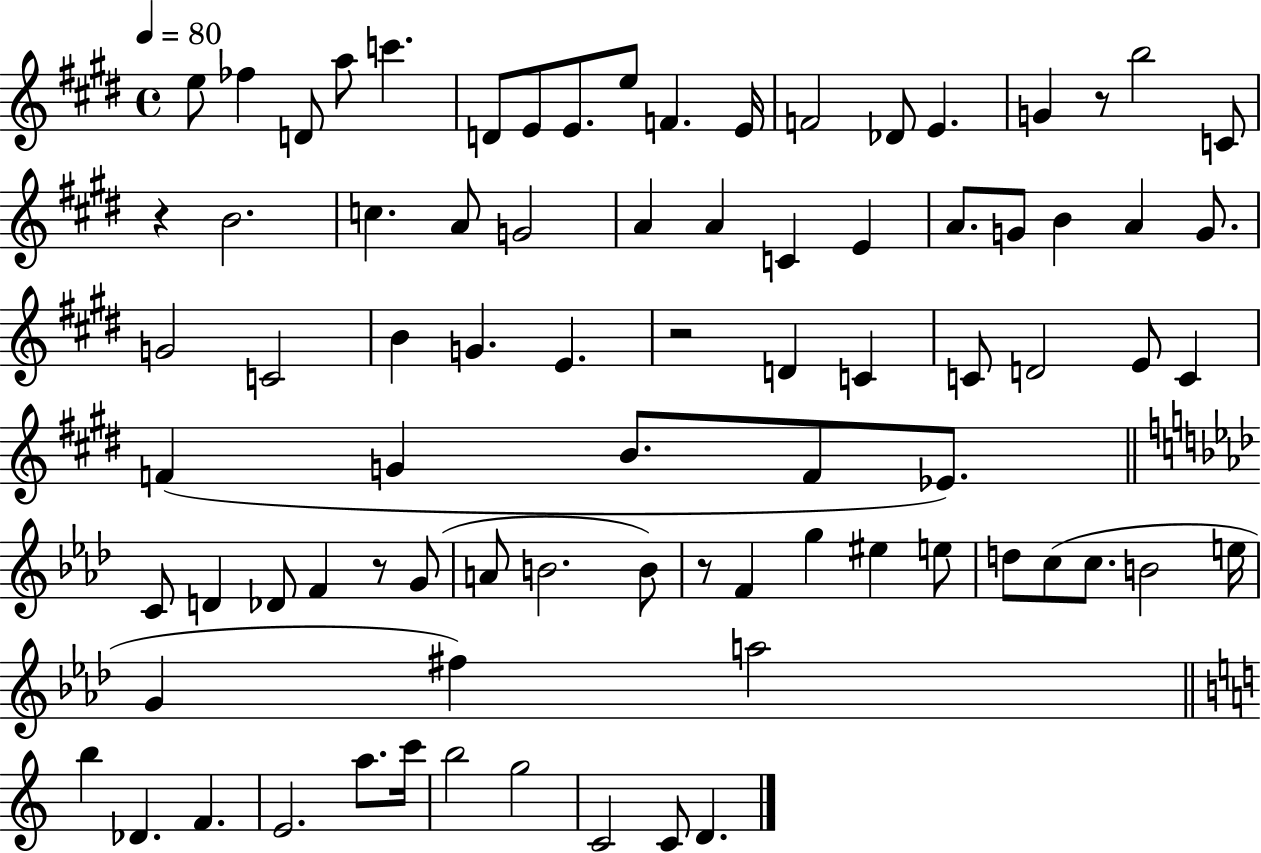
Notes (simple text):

E5/e Fb5/q D4/e A5/e C6/q. D4/e E4/e E4/e. E5/e F4/q. E4/s F4/h Db4/e E4/q. G4/q R/e B5/h C4/e R/q B4/h. C5/q. A4/e G4/h A4/q A4/q C4/q E4/q A4/e. G4/e B4/q A4/q G4/e. G4/h C4/h B4/q G4/q. E4/q. R/h D4/q C4/q C4/e D4/h E4/e C4/q F4/q G4/q B4/e. F4/e Eb4/e. C4/e D4/q Db4/e F4/q R/e G4/e A4/e B4/h. B4/e R/e F4/q G5/q E#5/q E5/e D5/e C5/e C5/e. B4/h E5/s G4/q F#5/q A5/h B5/q Db4/q. F4/q. E4/h. A5/e. C6/s B5/h G5/h C4/h C4/e D4/q.